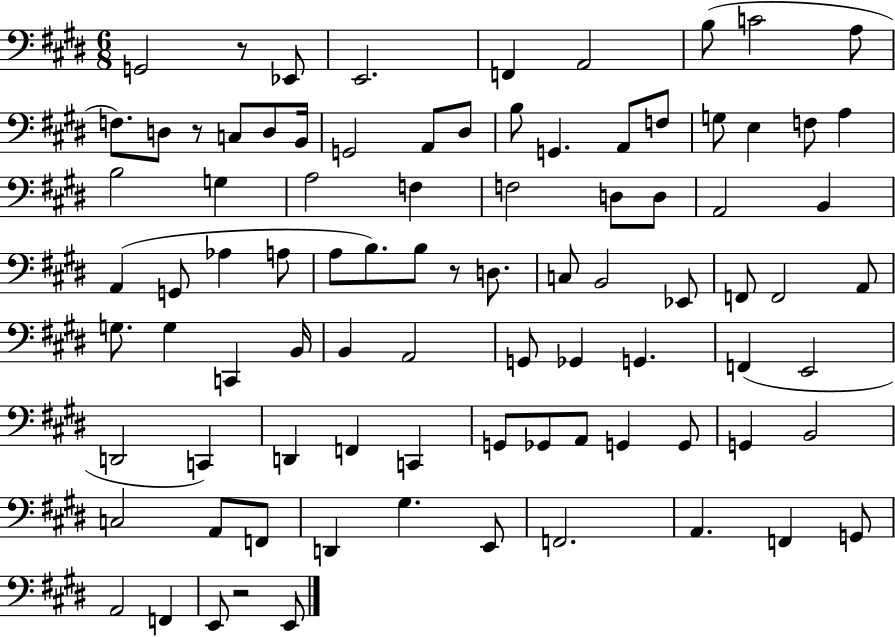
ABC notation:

X:1
T:
M:6/8
L:1/8
K:E clef=bass
=G,,4 z _E,, | E,,6 | =F,,2 A,,4 | (B, =C4 A, |
=F,3/2) =D, z =C, =D, B,,/2 | =G,,4 A,, D, | B, =G,,3 A,, =F, | =G, E,2 =F, A,2 |
B,4 =G,2 | A,4 =F,2 | =F,4 =D, =D, | A,,4 B,,2 |
(A,,2 =G,, _A,2 =A, | A, B,3/2) B, z =D,3/2 | =C, B,,4 _E,, | =F,, =F,,4 A,, |
=G,3/2 =G,2 =C,,2 B,,/2 | B,,2 A,,4 | =G,, _G,,2 =G,,3 | (=F,,2 E,,4 |
=D,,4 =C,,2) | =D,,2 =F,,2 =C,,2 | =G,, _G,, A,, =G,,2 =G,, | =G,,2 B,,4 |
=C,4 A,, =F,, | =D,,2 G,3 E,, | =F,,6 | A,,3 =F,,2 =G,, |
A,,4 =F,,2 | E,, z4 E,, |]